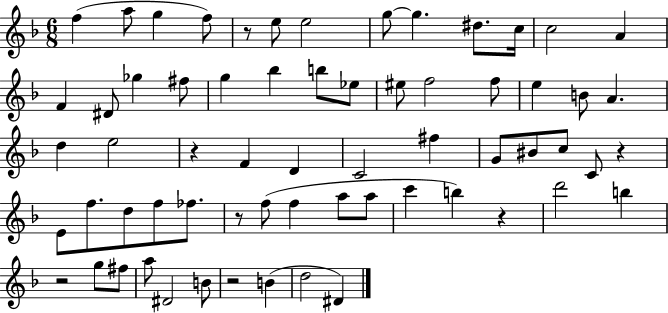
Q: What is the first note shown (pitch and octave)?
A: F5